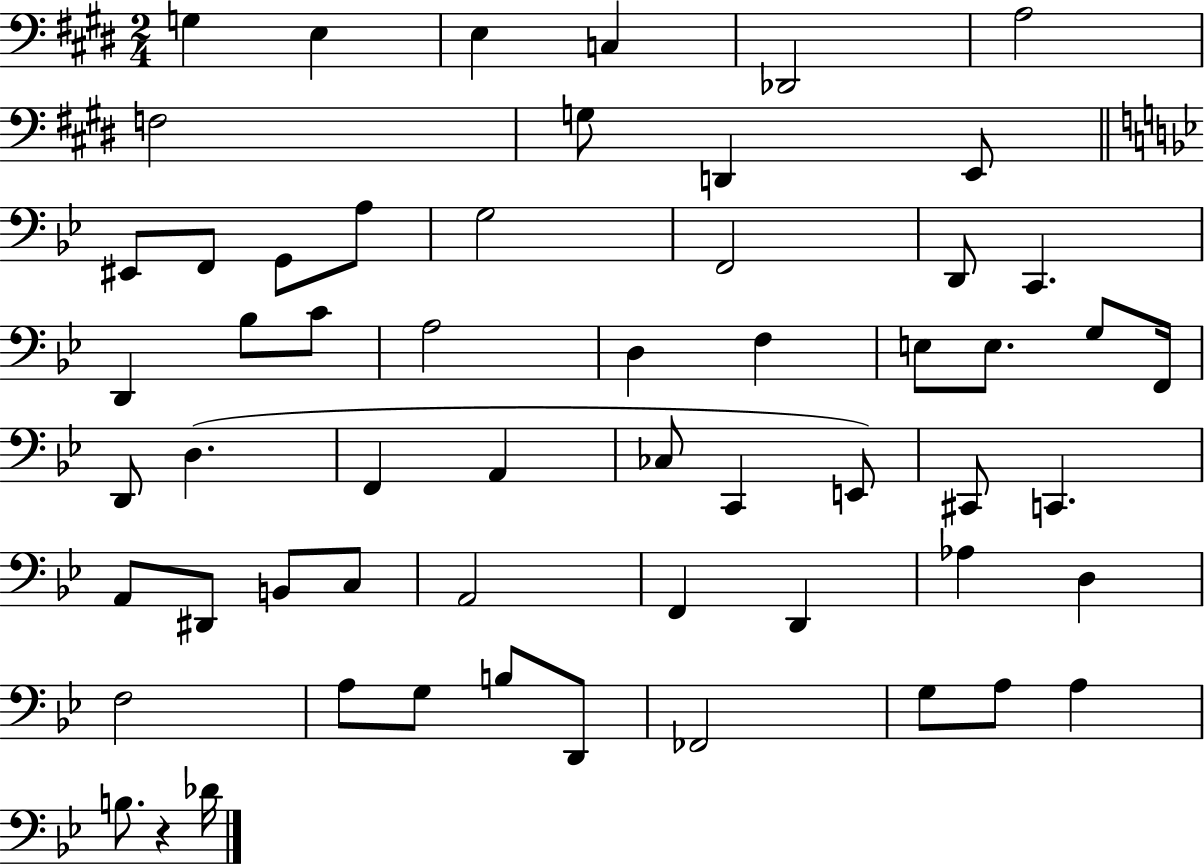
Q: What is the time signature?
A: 2/4